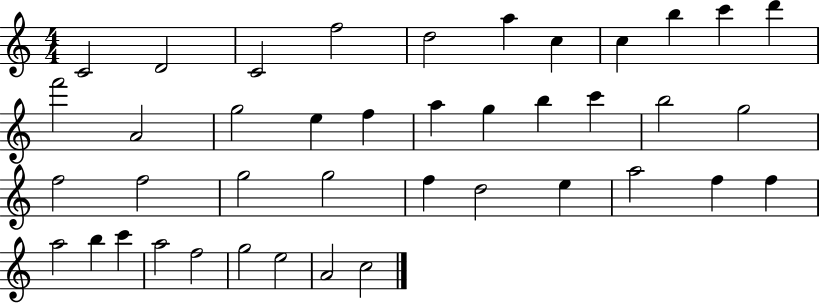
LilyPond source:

{
  \clef treble
  \numericTimeSignature
  \time 4/4
  \key c \major
  c'2 d'2 | c'2 f''2 | d''2 a''4 c''4 | c''4 b''4 c'''4 d'''4 | \break f'''2 a'2 | g''2 e''4 f''4 | a''4 g''4 b''4 c'''4 | b''2 g''2 | \break f''2 f''2 | g''2 g''2 | f''4 d''2 e''4 | a''2 f''4 f''4 | \break a''2 b''4 c'''4 | a''2 f''2 | g''2 e''2 | a'2 c''2 | \break \bar "|."
}